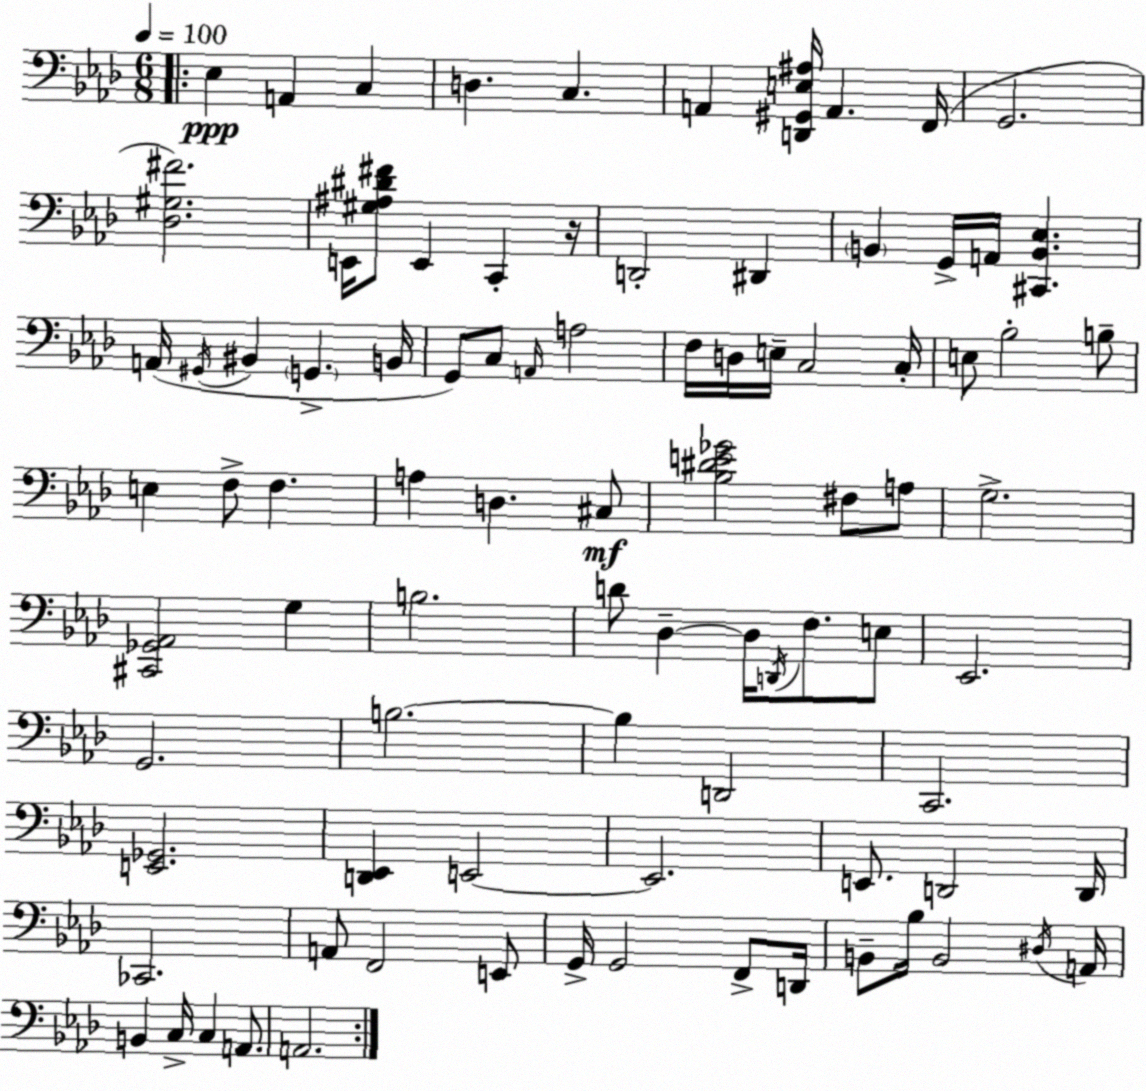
X:1
T:
M:6/8
L:1/8
Q:1/4=100
K:Ab clef=bass
|: !ppp!E,2 =A,,2 C,2 | =D,3 C,3 | =A,,2 [=D,,^G,,=E,^A,]/2 =A,,3 (F,,/2 | G,,6 |
[D,^G,^F]6) | =E,,/2 [^G,^A,^D^F] =E,,2 .C,,2 z/2 | .=D,,4 ^D,,2 | =B,,2 !accent!G,,/2 =A,,/2 [^C,,=B,,E,]3 |
(=A,,/2 {/^G,,/2} ^B,,2 !accent!=G,,3 =B,,/2 | G,,) C, {=A,,/2} =A,4 | F,/2 =D,/2 !tenuto!=E,/2 C,4 .C,/2 | =E, .B,4 !tenuto!=B, |
=E,2 !accent!F, F,3 | =A,2 =D,3 !mf!^C, | [B,^D=E_G]4 ^F, =A, | !accent!G,6 |
[^C,,_G,,A,,]4 =G,2 | =B,6 | =D !tenuto!_D,2- _D,/2 {/=D,,/2} F,3/2 =E, | E,,6 |
G,,6 | =B,6- | =B,2 =D,,4 | C,,6 |
[=E,,_G,,]6 | [=D,,E,,]2 =E,,4- | =E,,6 | =E,,3/2 =D,,4 =D,,/2 |
_C,,6 | =A,, F,,4 =E,, | !accent!G,,/2 G,,4 !accent!F,, =D,,/2 | !tenuto!=B,, _B,/2 =B,,4 {/^D,/2} =A,,/2 |
=B,,2 !accent!C,/2 C,2 =A,,3/2 | =A,,6 :|